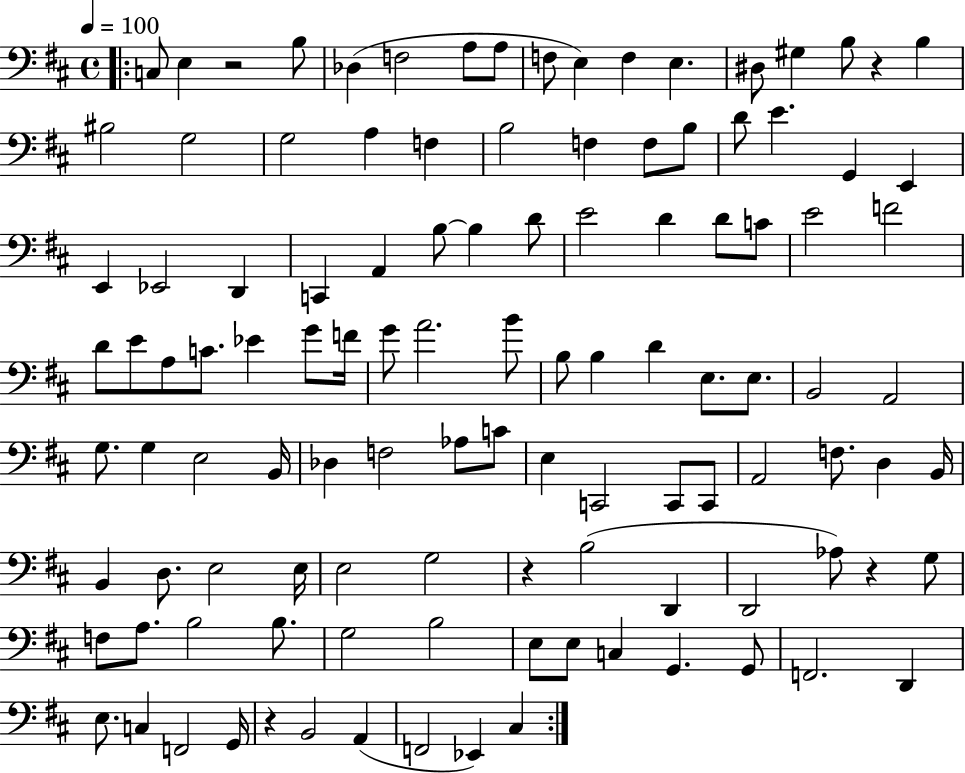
X:1
T:
M:C
L:1/8
Q:1/4=100
K:D clef=bass
|: =C, E,2 z4 B, | (_D,2 =F,4 A, A, | =F, E,2) =F,2 E,3 | ^D, ^G,2 B, z2 B,2 |
^B,4 G,4 | G,4 A,2 =F,2 | B,4 =F,2 =F, B, | D E3 G,,2 E,,2 |
E,,2 _E,,4 D,,2 | =C,,2 A,,2 B,- B,2 D | E4 D2 D =C | E4 =F4 |
D E A, =C3/2 _E2 G =F/2 | G A6 B | B, B,2 D2 E,3/2 E,3/2 | B,,4 A,,4 |
G,3/2 G,2 E,4 B,,/2 | _D,2 =F,4 _A, =C | E,2 =C,,4 =C,, =C,, | A,,4 =F,3/2 D,2 B,,/2 |
B,,2 D,3/2 E,4 E,/2 | E,4 G,4 | z2 (B,4 D,,2 | D,,4 _A,) z2 G, |
=F, A,3/2 B,4 B,3/2 | G,4 B,4 | E, E, =C,2 G,,3 G,, | =F,,6 D,,2 |
E,3/2 =C,2 =F,,4 G,,/2 | z2 B,,4 (A,,2 | =F,,4 _E,,2) C,2 :|